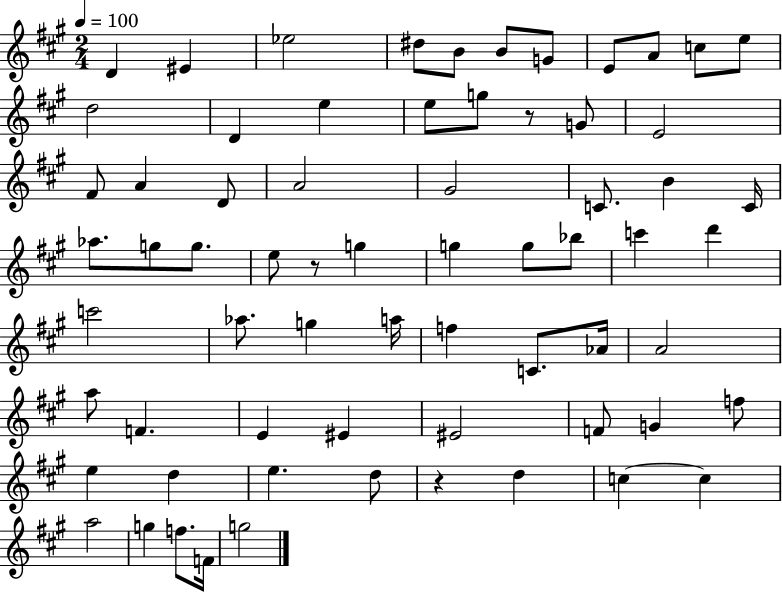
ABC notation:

X:1
T:
M:2/4
L:1/8
Q:1/4=100
K:A
D2 ^E2 | _e4 | ^d B B =G | E A =c e |
d4 | D2 e2 | e =g z =G | E4 |
F A2 D | A4 | G4 | =C3/2 B2 =C/2 |
_a3/2 =g =g3/2 | e z =g2 | =g2 =g _b | =c'2 d'2 |
=c'4 | _a3/2 =g2 =a/2 | =f2 =C3/2 _A/2 | A4 |
a =F3 | E2 ^E2 | ^E4 | =F =G2 =f |
e2 d2 | e3 d | z2 d2 | =c2- =c2 |
a4 | =g2 =f3/2 =F/2 | =g4 |]